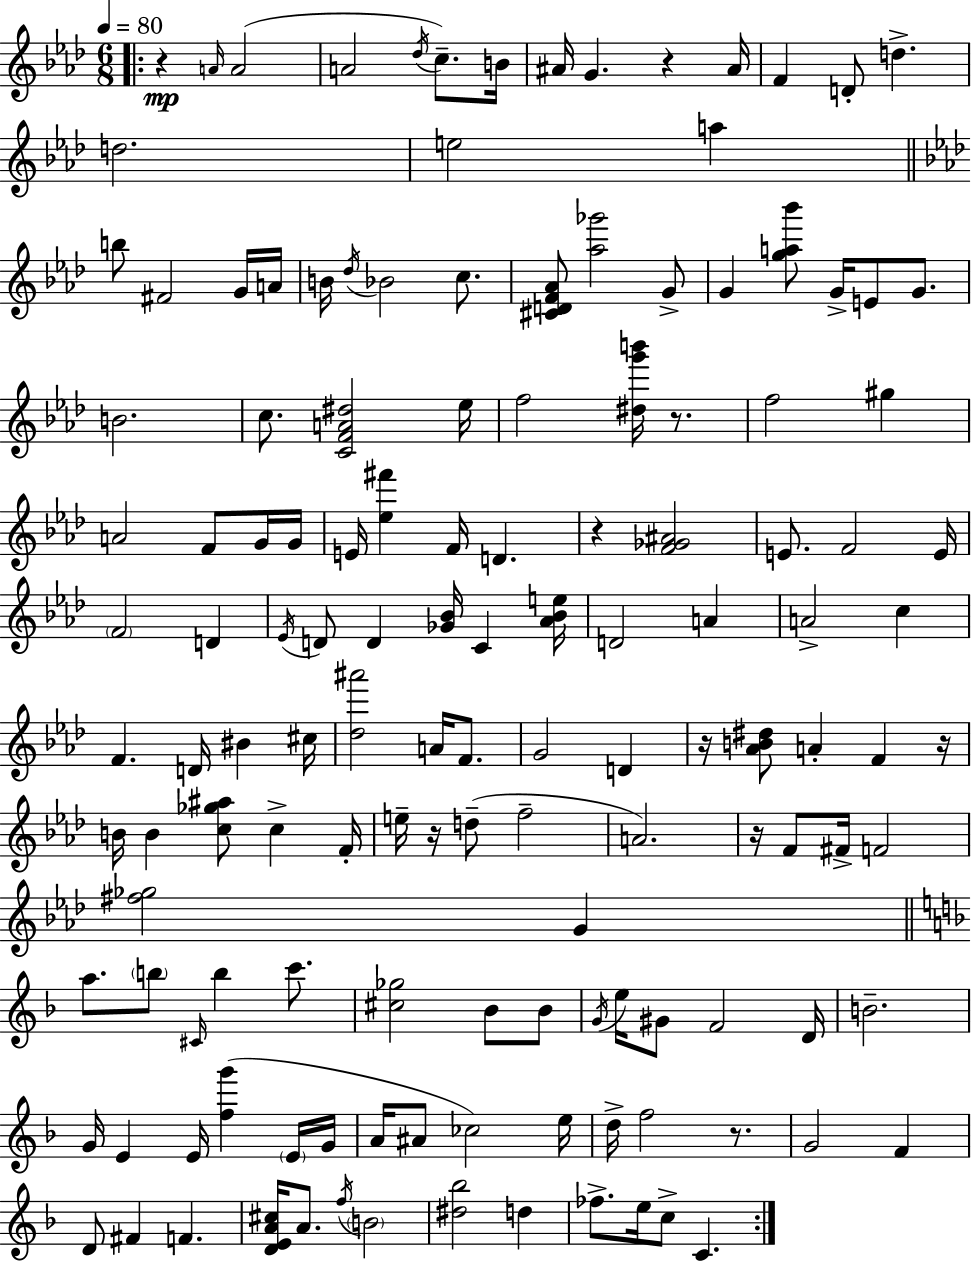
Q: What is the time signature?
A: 6/8